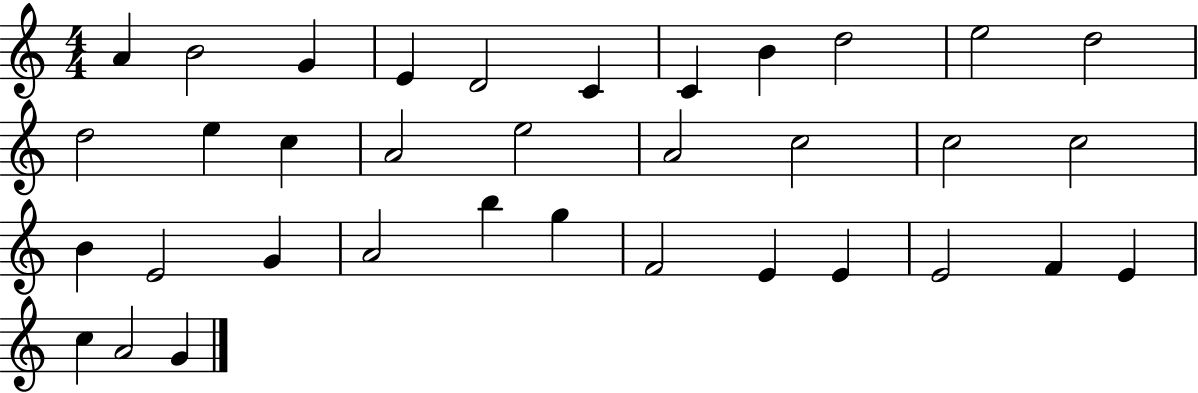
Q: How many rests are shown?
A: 0